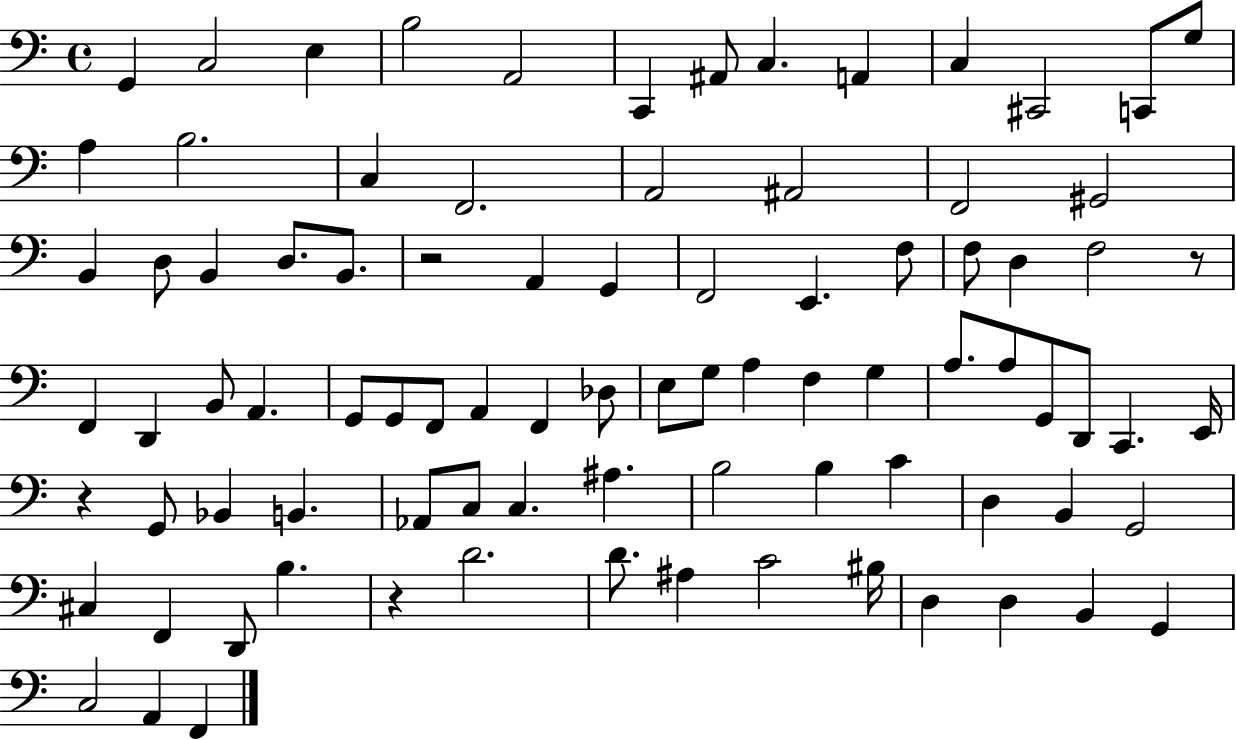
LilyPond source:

{
  \clef bass
  \time 4/4
  \defaultTimeSignature
  \key c \major
  g,4 c2 e4 | b2 a,2 | c,4 ais,8 c4. a,4 | c4 cis,2 c,8 g8 | \break a4 b2. | c4 f,2. | a,2 ais,2 | f,2 gis,2 | \break b,4 d8 b,4 d8. b,8. | r2 a,4 g,4 | f,2 e,4. f8 | f8 d4 f2 r8 | \break f,4 d,4 b,8 a,4. | g,8 g,8 f,8 a,4 f,4 des8 | e8 g8 a4 f4 g4 | a8. a8 g,8 d,8 c,4. e,16 | \break r4 g,8 bes,4 b,4. | aes,8 c8 c4. ais4. | b2 b4 c'4 | d4 b,4 g,2 | \break cis4 f,4 d,8 b4. | r4 d'2. | d'8. ais4 c'2 bis16 | d4 d4 b,4 g,4 | \break c2 a,4 f,4 | \bar "|."
}